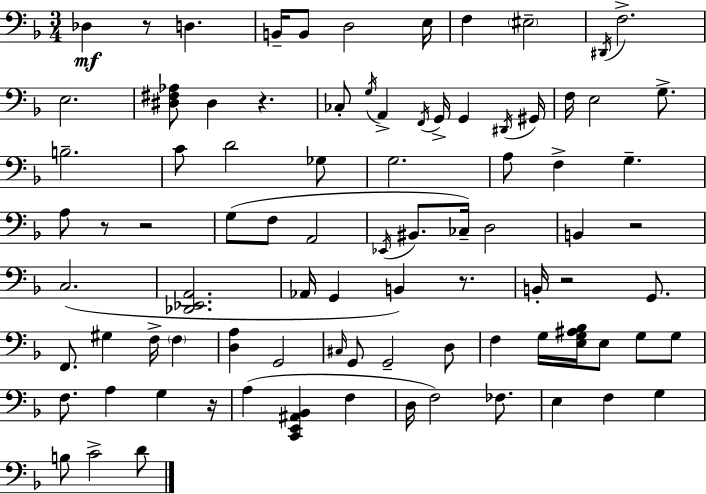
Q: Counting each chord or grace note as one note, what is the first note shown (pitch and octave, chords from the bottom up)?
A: Db3